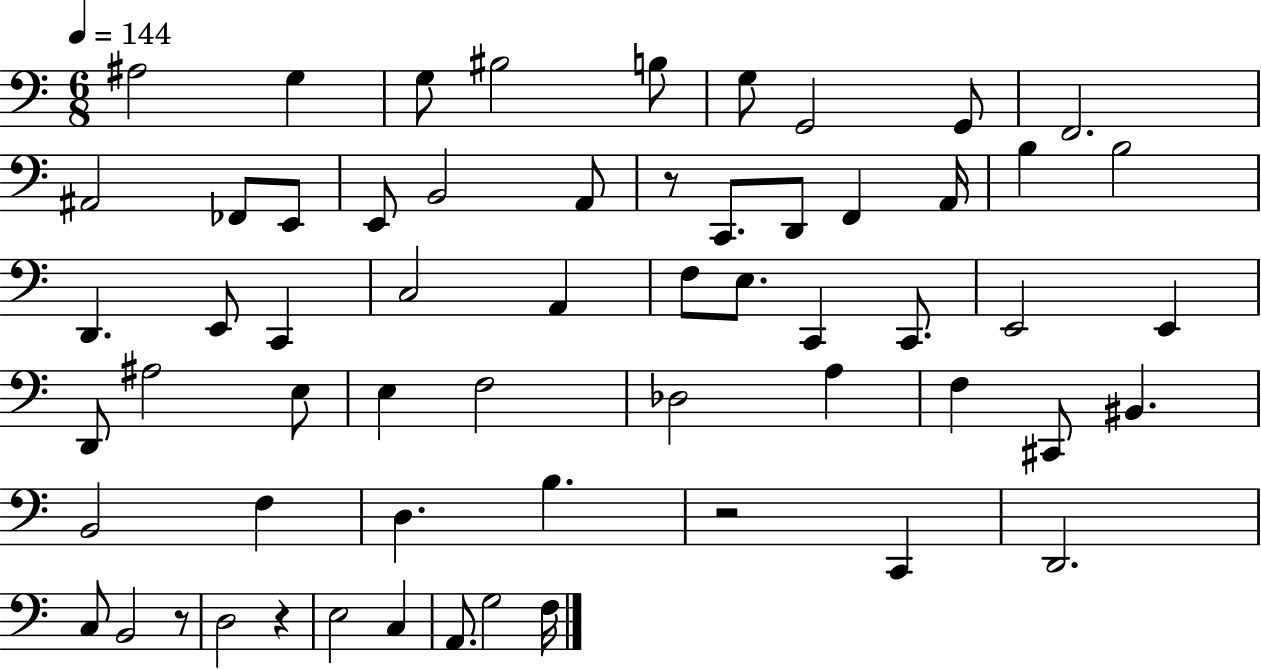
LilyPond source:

{
  \clef bass
  \numericTimeSignature
  \time 6/8
  \key c \major
  \tempo 4 = 144
  ais2 g4 | g8 bis2 b8 | g8 g,2 g,8 | f,2. | \break ais,2 fes,8 e,8 | e,8 b,2 a,8 | r8 c,8. d,8 f,4 a,16 | b4 b2 | \break d,4. e,8 c,4 | c2 a,4 | f8 e8. c,4 c,8. | e,2 e,4 | \break d,8 ais2 e8 | e4 f2 | des2 a4 | f4 cis,8 bis,4. | \break b,2 f4 | d4. b4. | r2 c,4 | d,2. | \break c8 b,2 r8 | d2 r4 | e2 c4 | a,8. g2 f16 | \break \bar "|."
}